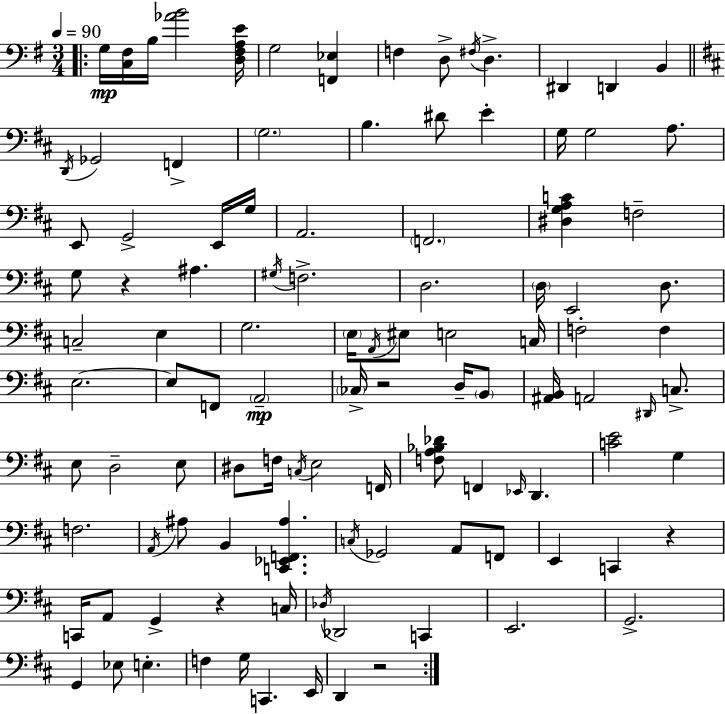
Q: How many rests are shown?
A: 5